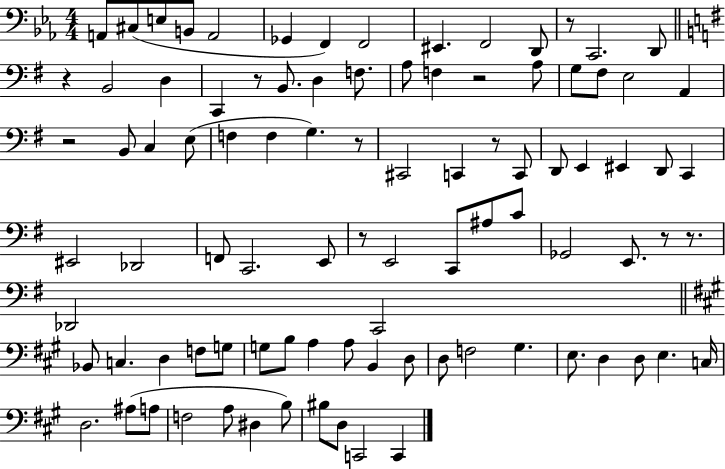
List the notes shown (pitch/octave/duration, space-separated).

A2/e C#3/e E3/e B2/e A2/h Gb2/q F2/q F2/h E#2/q. F2/h D2/e R/e C2/h. D2/e R/q B2/h D3/q C2/q R/e B2/e. D3/q F3/e. A3/e F3/q R/h A3/e G3/e F#3/e E3/h A2/q R/h B2/e C3/q E3/e F3/q F3/q G3/q. R/e C#2/h C2/q R/e C2/e D2/e E2/q E#2/q D2/e C2/q E#2/h Db2/h F2/e C2/h. E2/e R/e E2/h C2/e A#3/e C4/e Gb2/h E2/e. R/e R/e. Db2/h C2/h Bb2/e C3/q. D3/q F3/e G3/e G3/e B3/e A3/q A3/e B2/q D3/e D3/e F3/h G#3/q. E3/e. D3/q D3/e E3/q. C3/s D3/h. A#3/e A3/e F3/h A3/e D#3/q B3/e B#3/e D3/e C2/h C2/q